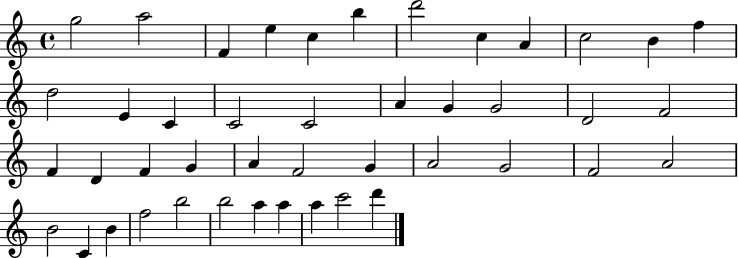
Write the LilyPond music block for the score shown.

{
  \clef treble
  \time 4/4
  \defaultTimeSignature
  \key c \major
  g''2 a''2 | f'4 e''4 c''4 b''4 | d'''2 c''4 a'4 | c''2 b'4 f''4 | \break d''2 e'4 c'4 | c'2 c'2 | a'4 g'4 g'2 | d'2 f'2 | \break f'4 d'4 f'4 g'4 | a'4 f'2 g'4 | a'2 g'2 | f'2 a'2 | \break b'2 c'4 b'4 | f''2 b''2 | b''2 a''4 a''4 | a''4 c'''2 d'''4 | \break \bar "|."
}